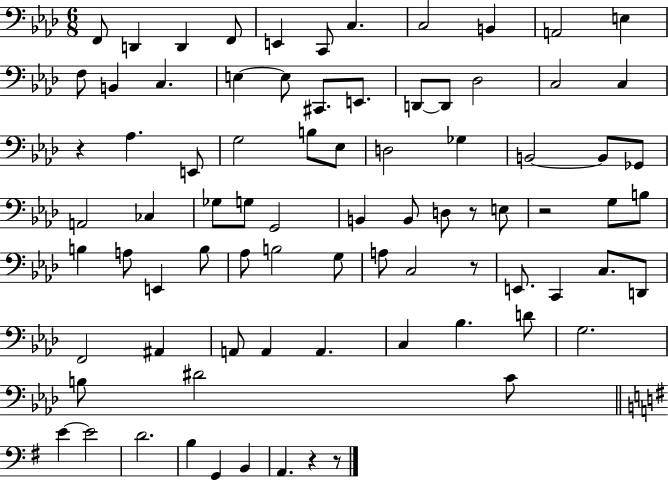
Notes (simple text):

F2/e D2/q D2/q F2/e E2/q C2/e C3/q. C3/h B2/q A2/h E3/q F3/e B2/q C3/q. E3/q E3/e C#2/e. E2/e. D2/e D2/e Db3/h C3/h C3/q R/q Ab3/q. E2/e G3/h B3/e Eb3/e D3/h Gb3/q B2/h B2/e Gb2/e A2/h Cb3/q Gb3/e G3/e G2/h B2/q B2/e D3/e R/e E3/e R/h G3/e B3/e B3/q A3/e E2/q B3/e Ab3/e B3/h G3/e A3/e C3/h R/e E2/e. C2/q C3/e. D2/e F2/h A#2/q A2/e A2/q A2/q. C3/q Bb3/q. D4/e G3/h. B3/e D#4/h C4/e E4/q E4/h D4/h. B3/q G2/q B2/q A2/q. R/q R/e